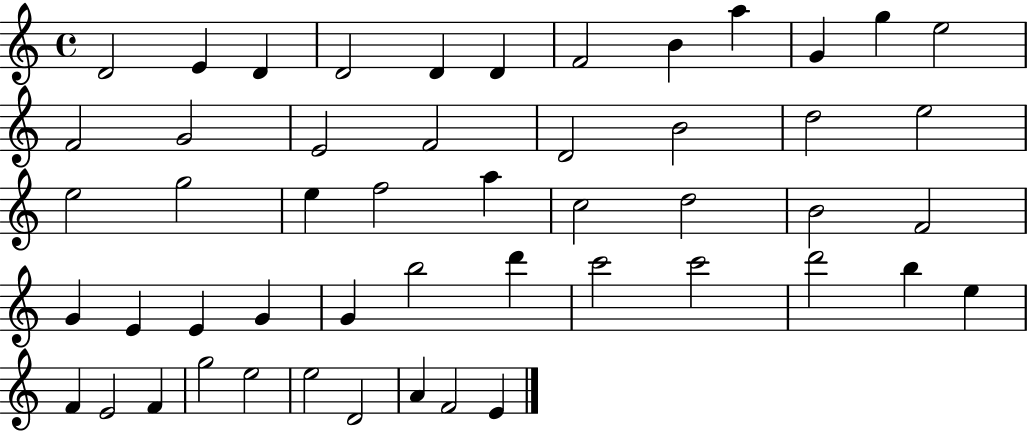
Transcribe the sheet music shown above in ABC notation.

X:1
T:
M:C
L:1/8
K:C
D4 E2 D2 | D4 D2 D2 | F4 B2 a2 | G2 g2 e4 |
F4 G4 | E4 F4 | D4 B4 | d4 e4 |
e4 g4 | e2 f4 a2 | c4 d4 | B4 F4 |
G2 E2 E2 G2 | G2 b4 d'2 | c'4 c'4 | d'4 b2 e2 |
F2 E4 F2 | g4 e4 | e4 D4 | A2 F4 E2 |]